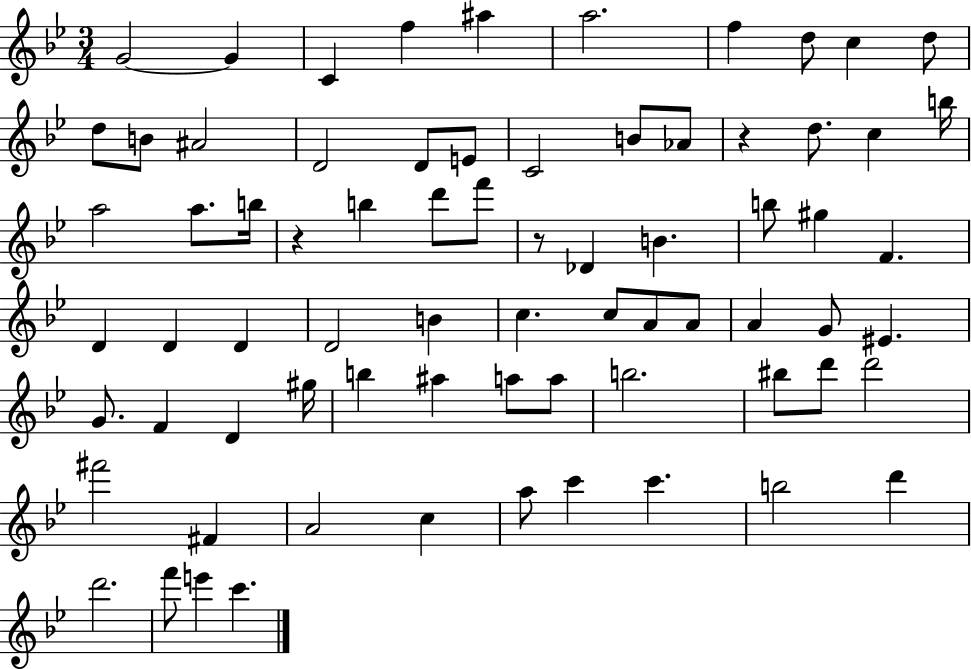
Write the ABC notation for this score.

X:1
T:
M:3/4
L:1/8
K:Bb
G4- G2 | C2 f2 ^a2 | a6 | f2 d c2 d |
d =B ^A4 | D4 D =E | C4 =B _A | z2 d3/2 c2 =b/2 |
a4 a3/2 =b/2 | z2 =b2 d' f' | z _D2 =B3 | =b ^g2 F3 |
D2 D2 D2 | D4 =B2 | c3 c A A | A2 G ^E3 |
G3/2 F2 D2 ^g/2 | =b2 ^a2 =a =a | =b6 | ^b d' d'4 |
^f'4 ^F2 | A4 c2 | a c'2 c'3 | =b4 d'2 |
d'6 | f' =e'2 c'3 |]